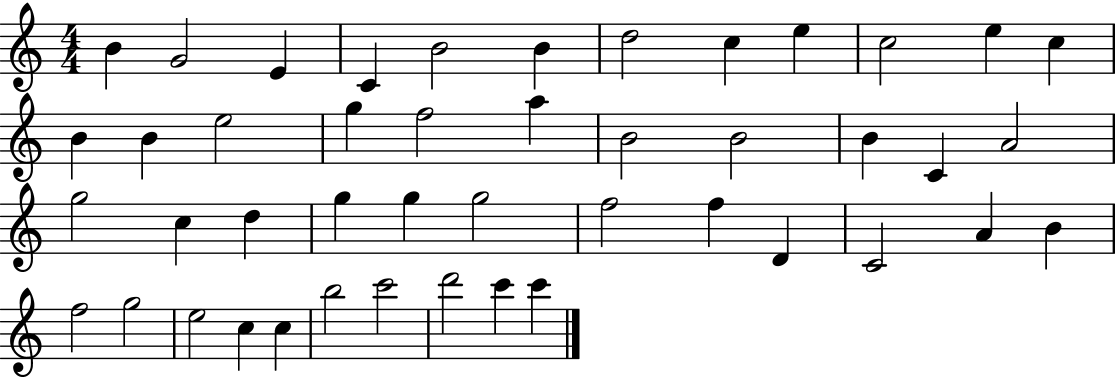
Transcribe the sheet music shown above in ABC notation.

X:1
T:
M:4/4
L:1/8
K:C
B2 G4 E2 | C2 B4 B2 | d4 c2 e2 | c4 e2 c2 |
B2 B2 e4 | g2 f4 a2 | B4 B4 | B2 C2 A4 |
g4 c2 d2 | g2 g2 g4 | f4 f2 D2 | C4 A2 B2 |
f4 g4 | e4 c2 c2 | b4 c'4 | d'4 c'2 c'2 |]